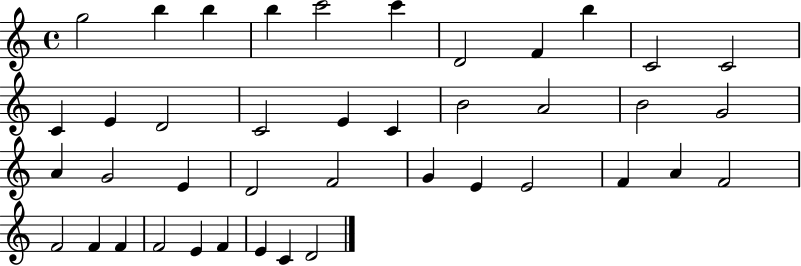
X:1
T:
M:C
L:1/8
K:C
g4 b2 b2 | b2 c'4 c'2 | D4 F2 b2 | C4 C4 |
C2 E2 D4 | C4 E2 C2 | B4 A4 | B4 G4 |
A2 G4 E2 | D4 F4 | G2 E2 E4 | F2 A2 F4 |
F4 F2 F2 | F4 E2 F2 | E2 C2 D4 |]